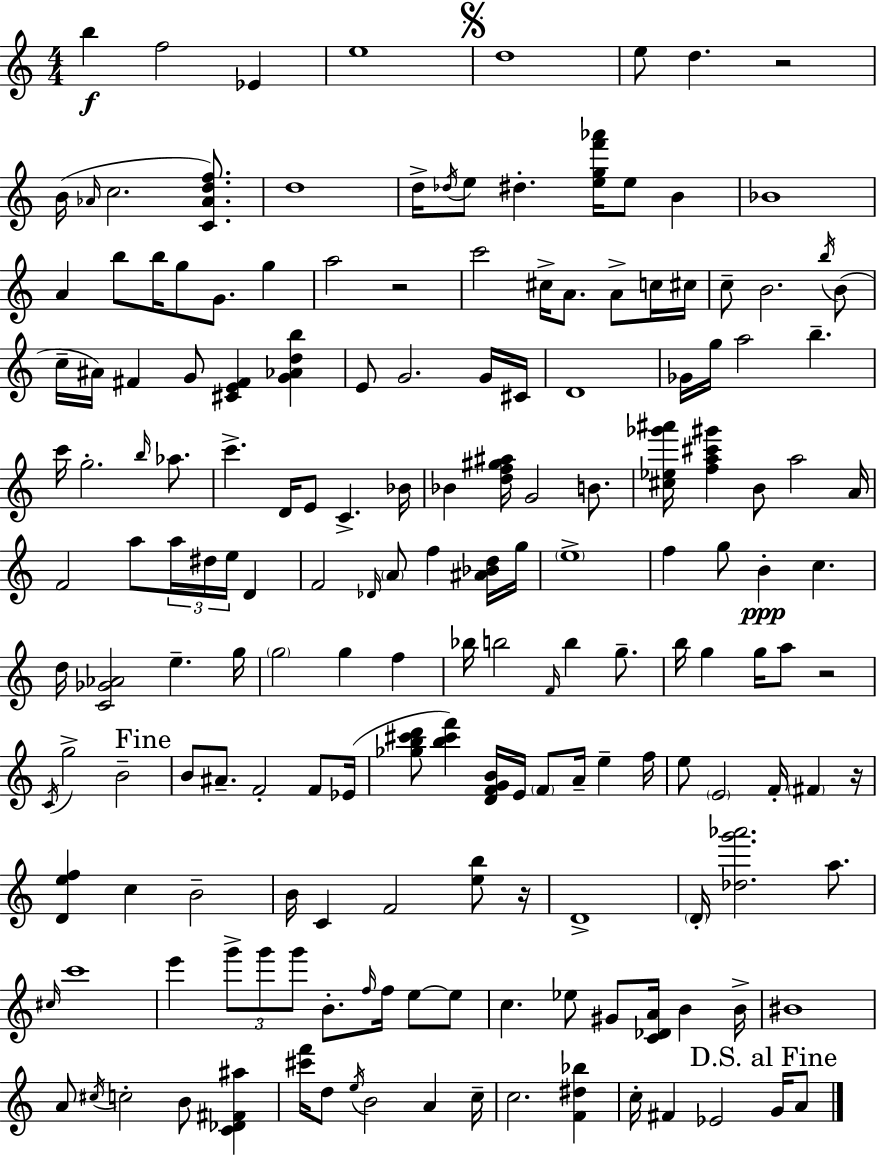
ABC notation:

X:1
T:
M:4/4
L:1/8
K:Am
!f!b2 f4 _E2 | e8 !segno!| d8 | e d3 z4 |
(B/2 {_A/2} c6 [C_Adf]3/2) | d8 | !accent!d/2 {/_d/2} e .^d3 [egf'_a']/2 e B2 | _B8 |
A2 b b/2 g G3/2 g2 | a4 z4 | c'4 !accent!^c/2 A3/2 !accent!A =c/2 ^c/2 | !tenuto!c B6 {/b/2} (B |
!tenuto!c/2 ^A/2) ^F2 G [^CE^F]2 [G_Adb]2 | E G6 G/2 ^C/2 | D8 | _G/2 =g/2 a4 !tenuto!b3 |
c'/2 .g6 {b/2} _a3/2 | !accent!c'3 D/2 E !accent!C3 _B/2 | _B2 [df^g^a]/2 =G4 =B3/2 | [^c_e_g'^a']/2 [f=a^c'^g']2 B =a4 =A/2 |
F4 a (3a/2 ^d/2 e/2 =D2 | F4 {_D/2} A f2 [^A_B=d]/2 g/2 | !accent!e8 | f2 g !ppp!.B2 c3 |
d/2 [C_G_A]4 !tenuto!e3 =g/2 | g4 g2 f2 | _b/2 =b4 {F/2} =b2 !tenuto!g3/2 | b/2 g2 g/2 a z4 |
{/C/2} !accent!g4 !tenuto!B4 "^Fine"| B !tenuto!^A3/2 .F4 F (_E/2 | [_gb^c'd'] [b^c'f']2) [DF=GB]/2 E/2 F !tenuto!A/2 !tenuto!e2 f/2 | e E4 .F/2 ^F2 z/2 |
[Def]2 c2 !tenuto!B4 | B/2 C2 F4 [eb] z/2 | !accent!D8 | .D/2 [_dg'_a']6 =a3/2 |
{^c/2} =c'8 | e'2 (3!accent!g' g' g' .B3/2 {f/2} f/2 e- e | c3 _e ^G [C_DA]/2 B2 !accent!B/2 | ^B8 |
A {/^c/2} .=c4 B [=C_D^F^a]2 | [^c'f']/2 d {/e/2} B4 A2 !tenuto!=c/2 | c6 [F^d_b]2 | .c/2 ^F2 _E4 G/2 A "^D.S. al Fine"|]